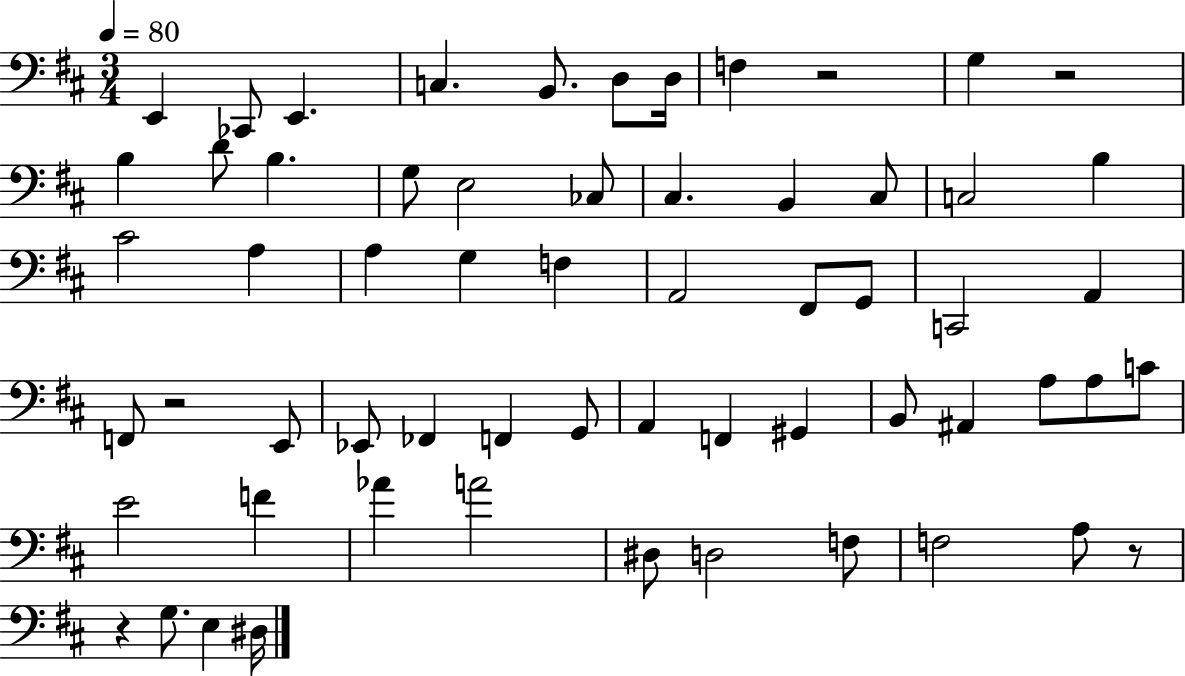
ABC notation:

X:1
T:
M:3/4
L:1/8
Q:1/4=80
K:D clef=bass
E,,2 _C,, E,,3 | =C,3 B,,3/2 D, D,/2 | =F,2 z4 | G,2 z4 |
B,2 D B,3 | G, E,4 _C, | C,3 B,,2 C, | =C,4 B,2 |
C4 A,2 | A,2 G,2 =F,2 | A,,4 F,, G,, | =C,,4 A,,2 |
=F,, z4 E,, | _E,, _F,,2 =F,,2 G,, | A,,2 =F,,2 ^G,,2 | B,, ^A,,2 =A, =A, =C |
E4 =F2 | _A2 =A4 | ^D, =D,4 =F, | =F,4 A, z |
z2 G,3/2 E,2 ^D,/2 |]